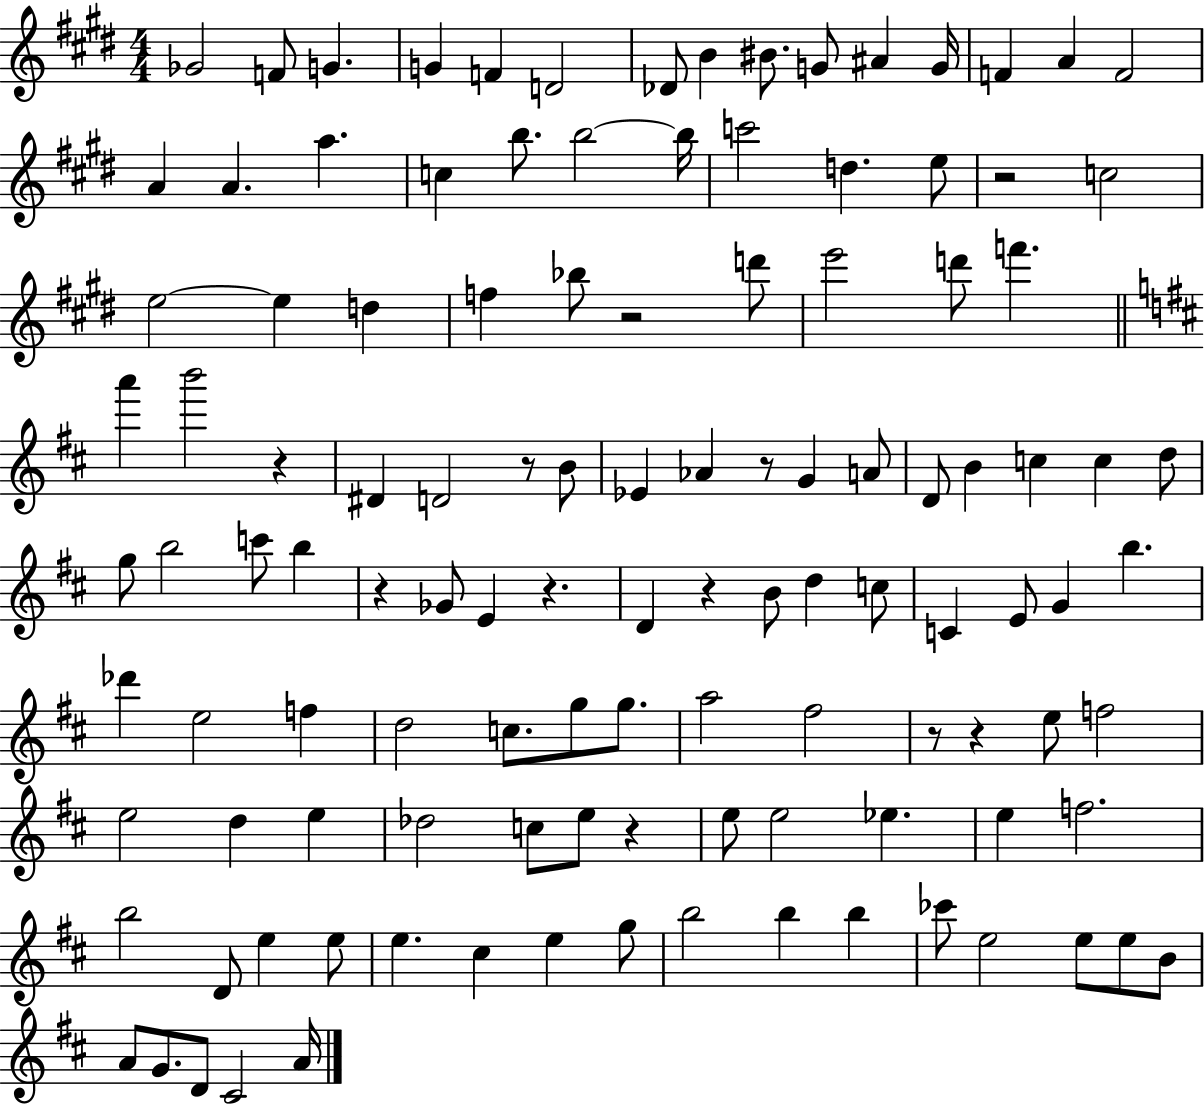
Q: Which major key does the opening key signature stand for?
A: E major